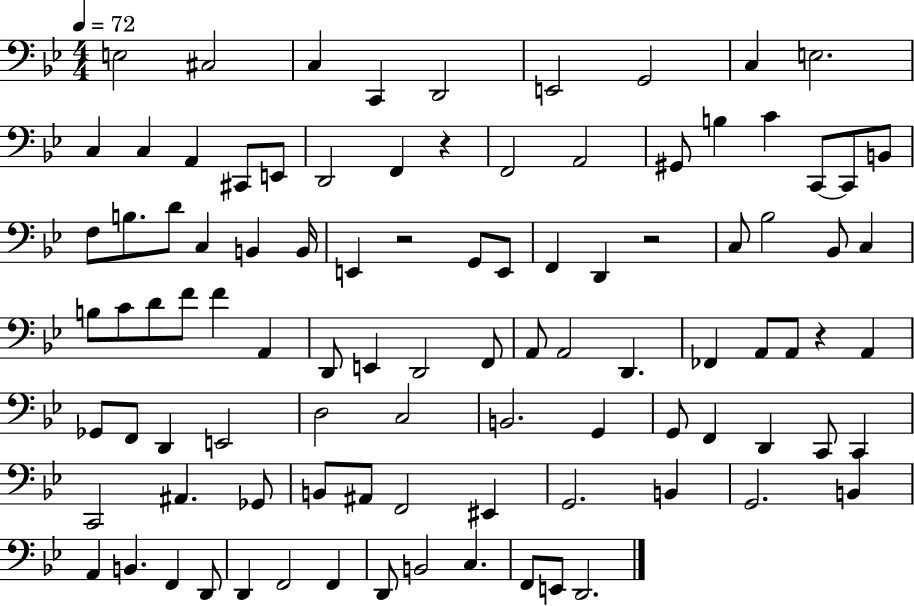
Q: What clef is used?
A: bass